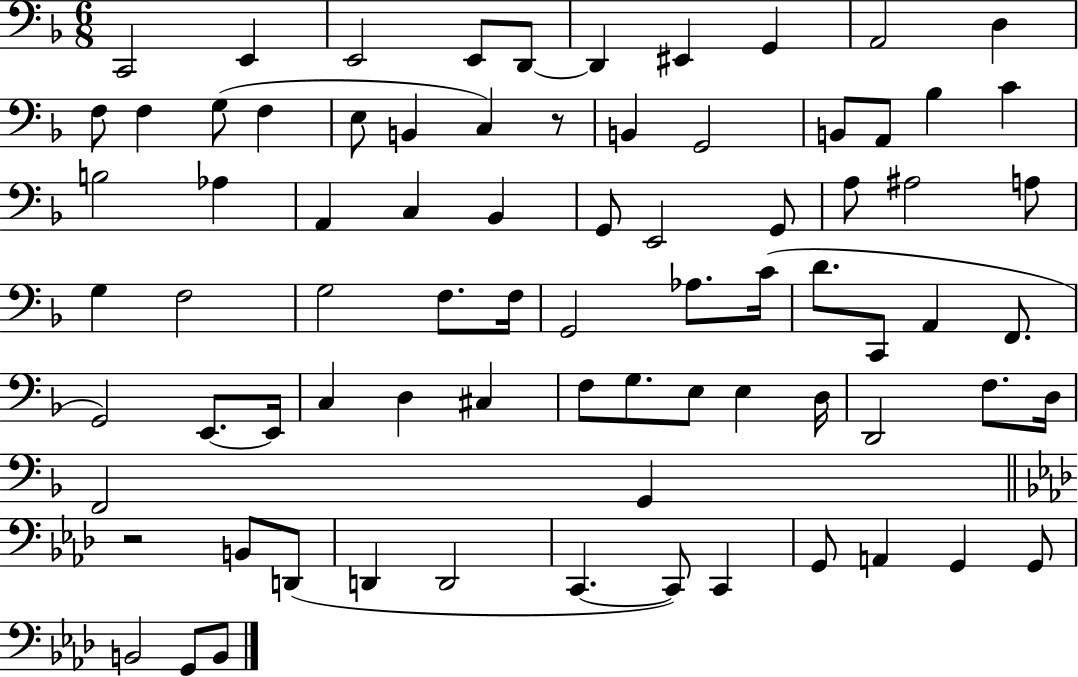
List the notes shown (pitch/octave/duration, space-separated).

C2/h E2/q E2/h E2/e D2/e D2/q E#2/q G2/q A2/h D3/q F3/e F3/q G3/e F3/q E3/e B2/q C3/q R/e B2/q G2/h B2/e A2/e Bb3/q C4/q B3/h Ab3/q A2/q C3/q Bb2/q G2/e E2/h G2/e A3/e A#3/h A3/e G3/q F3/h G3/h F3/e. F3/s G2/h Ab3/e. C4/s D4/e. C2/e A2/q F2/e. G2/h E2/e. E2/s C3/q D3/q C#3/q F3/e G3/e. E3/e E3/q D3/s D2/h F3/e. D3/s F2/h G2/q R/h B2/e D2/e D2/q D2/h C2/q. C2/e C2/q G2/e A2/q G2/q G2/e B2/h G2/e B2/e